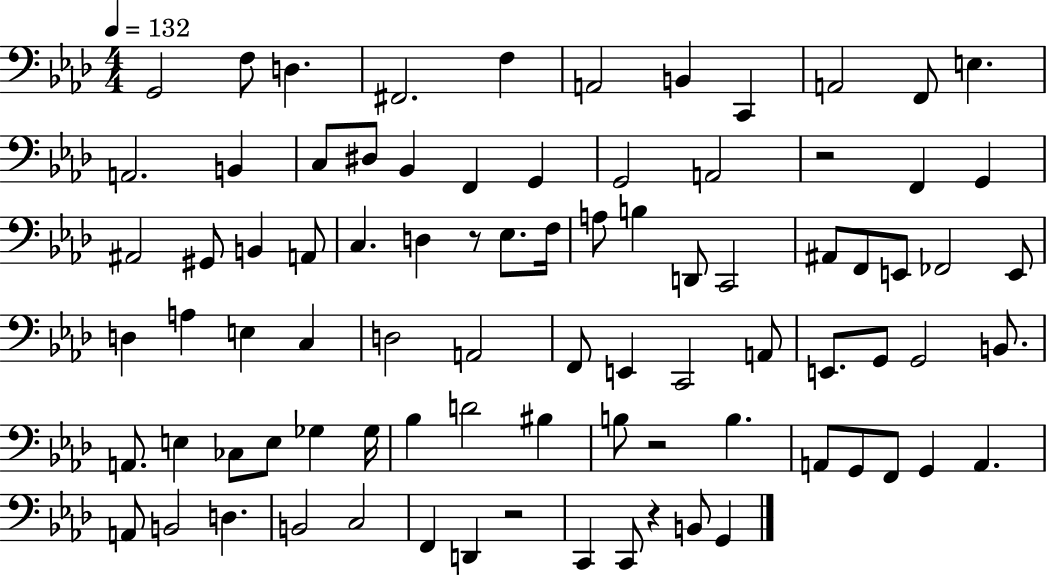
G2/h F3/e D3/q. F#2/h. F3/q A2/h B2/q C2/q A2/h F2/e E3/q. A2/h. B2/q C3/e D#3/e Bb2/q F2/q G2/q G2/h A2/h R/h F2/q G2/q A#2/h G#2/e B2/q A2/e C3/q. D3/q R/e Eb3/e. F3/s A3/e B3/q D2/e C2/h A#2/e F2/e E2/e Fb2/h E2/e D3/q A3/q E3/q C3/q D3/h A2/h F2/e E2/q C2/h A2/e E2/e. G2/e G2/h B2/e. A2/e. E3/q Cb3/e E3/e Gb3/q Gb3/s Bb3/q D4/h B#3/q B3/e R/h B3/q. A2/e G2/e F2/e G2/q A2/q. A2/e B2/h D3/q. B2/h C3/h F2/q D2/q R/h C2/q C2/e R/q B2/e G2/q